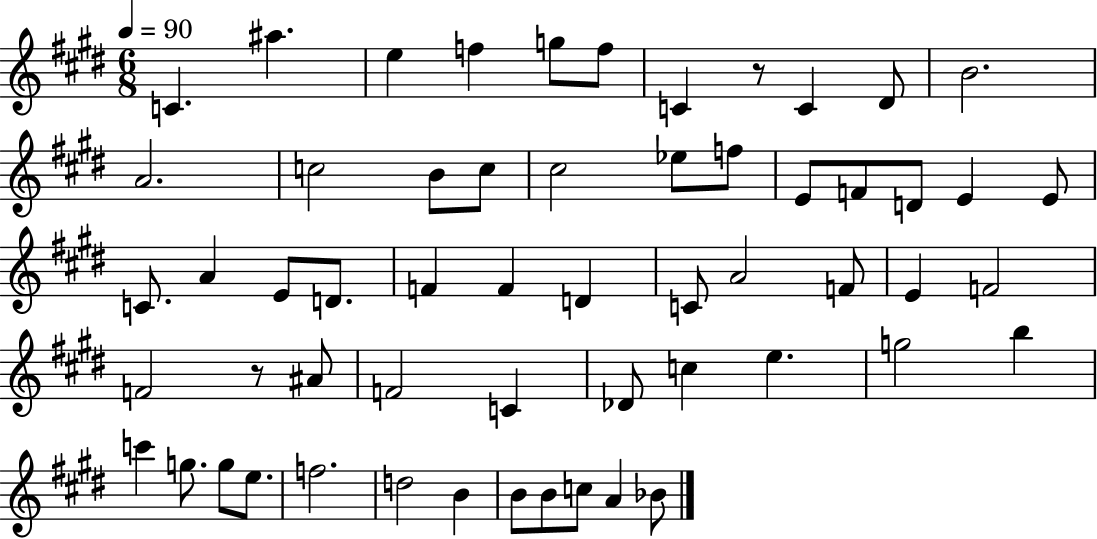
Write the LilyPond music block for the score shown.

{
  \clef treble
  \numericTimeSignature
  \time 6/8
  \key e \major
  \tempo 4 = 90
  c'4. ais''4. | e''4 f''4 g''8 f''8 | c'4 r8 c'4 dis'8 | b'2. | \break a'2. | c''2 b'8 c''8 | cis''2 ees''8 f''8 | e'8 f'8 d'8 e'4 e'8 | \break c'8. a'4 e'8 d'8. | f'4 f'4 d'4 | c'8 a'2 f'8 | e'4 f'2 | \break f'2 r8 ais'8 | f'2 c'4 | des'8 c''4 e''4. | g''2 b''4 | \break c'''4 g''8. g''8 e''8. | f''2. | d''2 b'4 | b'8 b'8 c''8 a'4 bes'8 | \break \bar "|."
}